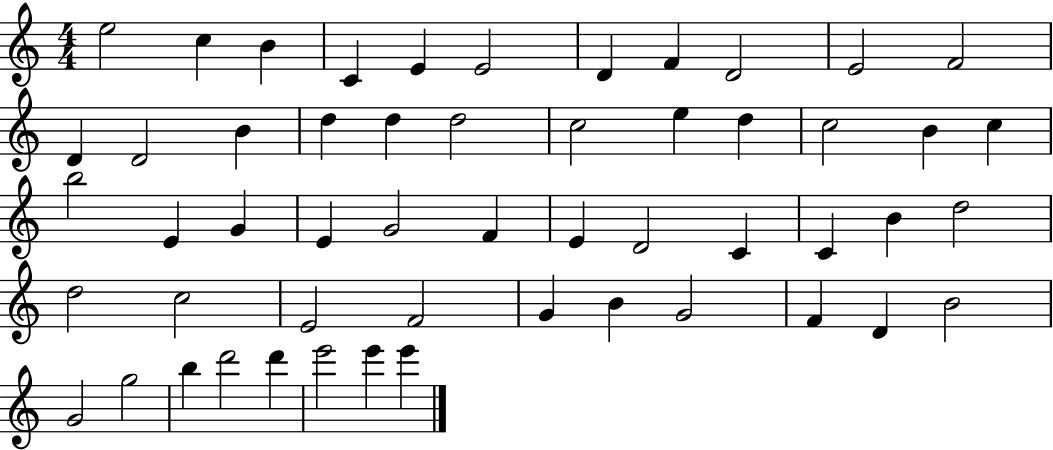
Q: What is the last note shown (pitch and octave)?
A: E6